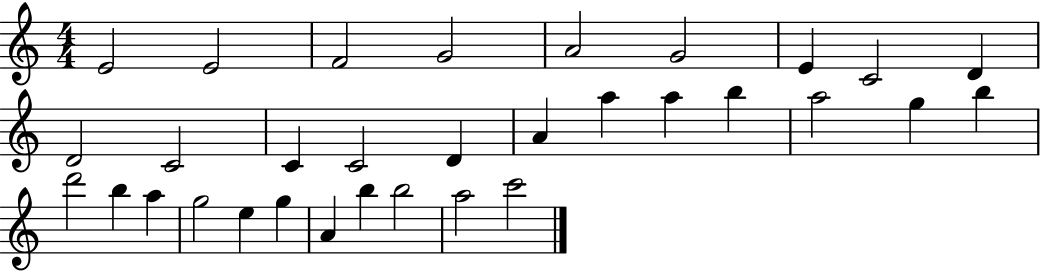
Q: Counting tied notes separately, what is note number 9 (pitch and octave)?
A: D4